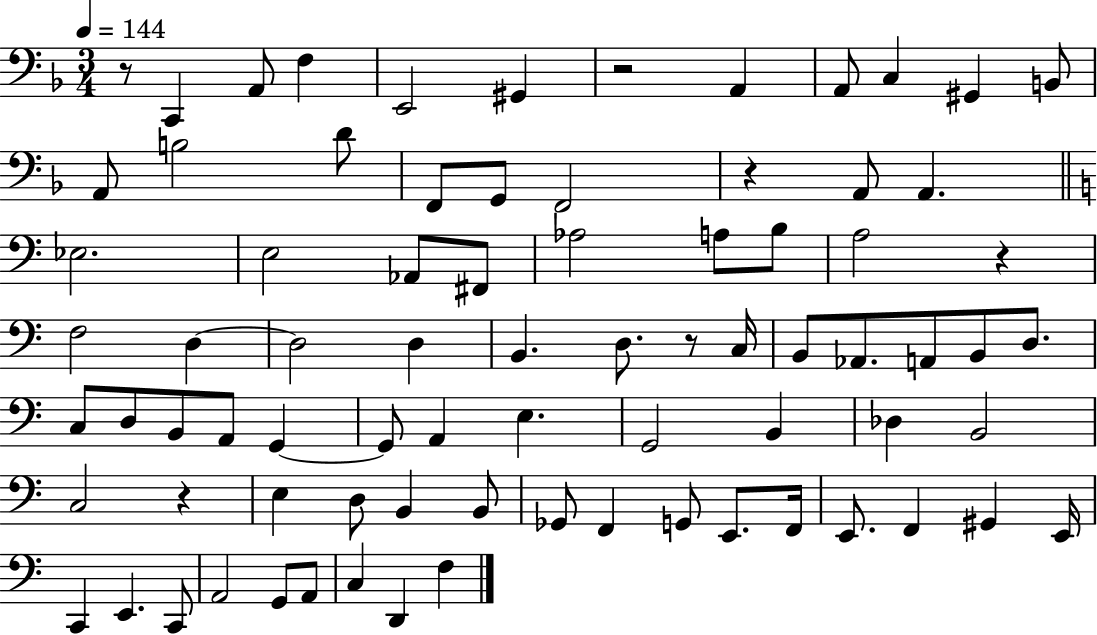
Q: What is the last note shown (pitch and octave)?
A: F3